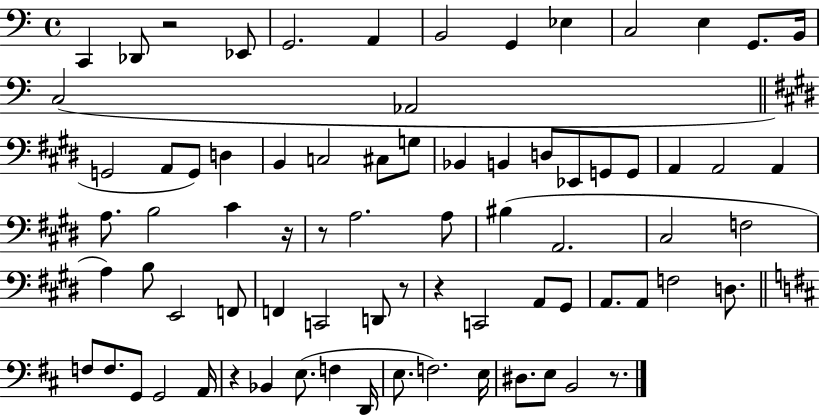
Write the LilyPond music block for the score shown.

{
  \clef bass
  \time 4/4
  \defaultTimeSignature
  \key c \major
  c,4 des,8 r2 ees,8 | g,2. a,4 | b,2 g,4 ees4 | c2 e4 g,8. b,16 | \break c2( aes,2 | \bar "||" \break \key e \major g,2 a,8 g,8) d4 | b,4 c2 cis8 g8 | bes,4 b,4 d8 ees,8 g,8 g,8 | a,4 a,2 a,4 | \break a8. b2 cis'4 r16 | r8 a2. a8 | bis4( a,2. | cis2 f2 | \break a4) b8 e,2 f,8 | f,4 c,2 d,8 r8 | r4 c,2 a,8 gis,8 | a,8. a,8 f2 d8. | \break \bar "||" \break \key d \major f8 f8. g,8 g,2 a,16 | r4 bes,4 e8.( f4 d,16 | e8. f2.) e16 | dis8. e8 b,2 r8. | \break \bar "|."
}